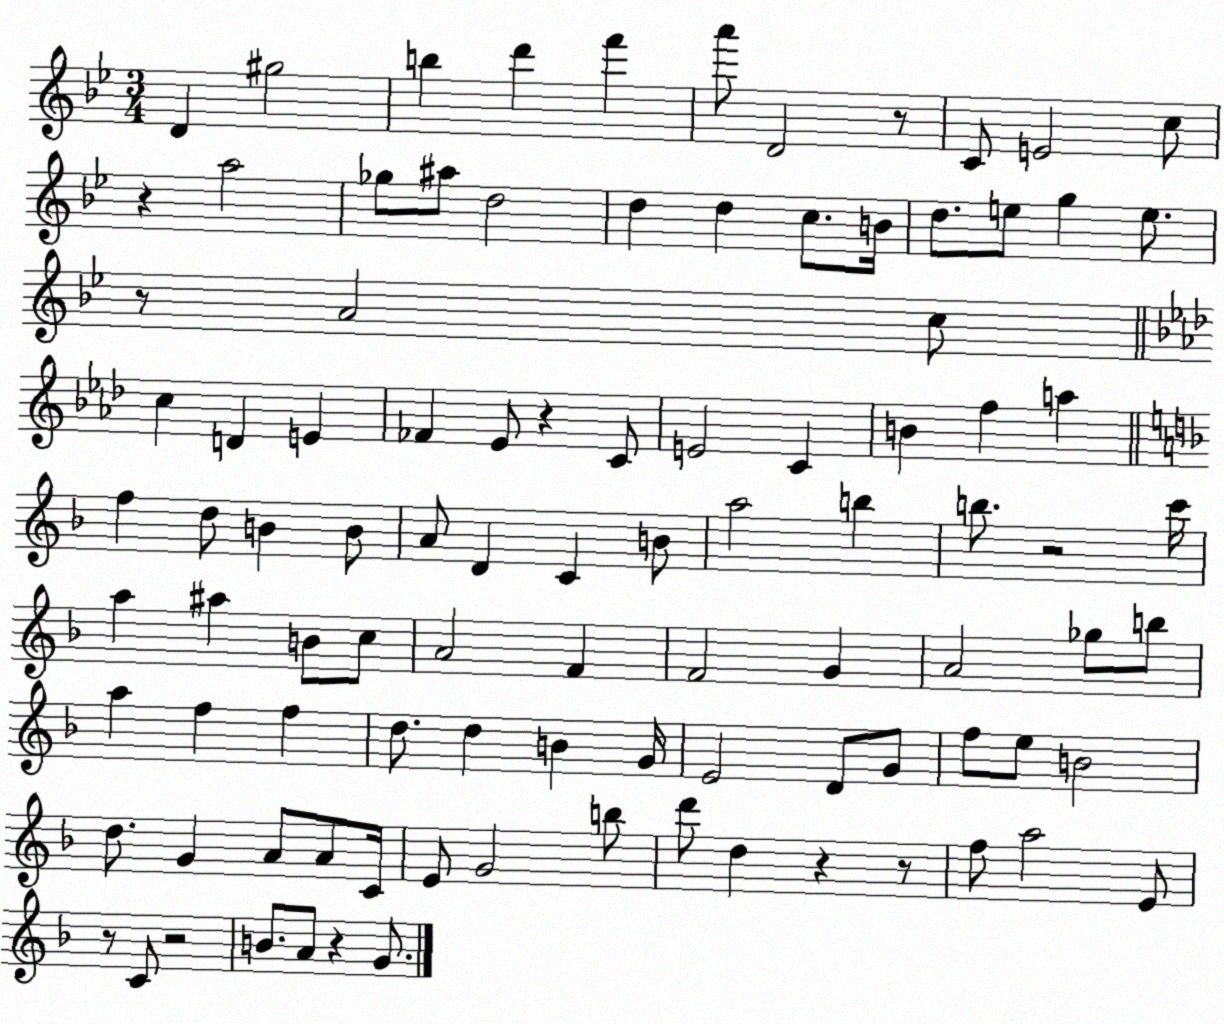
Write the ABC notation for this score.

X:1
T:
M:3/4
L:1/8
K:Bb
D2 ^g4 | =b2 d'2 f'2 | a' D4 z | C =E4 c |
z2 a4 | _g ^a d4 | d2 d2 c3/2 =B/2 | d3/2 =e g2 =e3/2 |
z A4 c ||
K:Ab
c2 =D2 =E2 | _F2 E z2 C | =E4 C2 | =B2 f2 =a2 ||
K:F
f2 d =B2 =B | A D2 C2 =B | a4 =b2 | =b3/2 z4 c'/2 |
a2 ^a2 =B c | A4 F2 | F4 G2 | A4 _g =b |
a2 f2 f2 | d3/2 d2 =B2 G/2 | E4 D G | f e =B4 |
d3/2 G2 A A C/2 | E G4 =b | d' d2 z2 z | f a4 E |
z C z4 | =B3/2 A z2 G3/2 |]